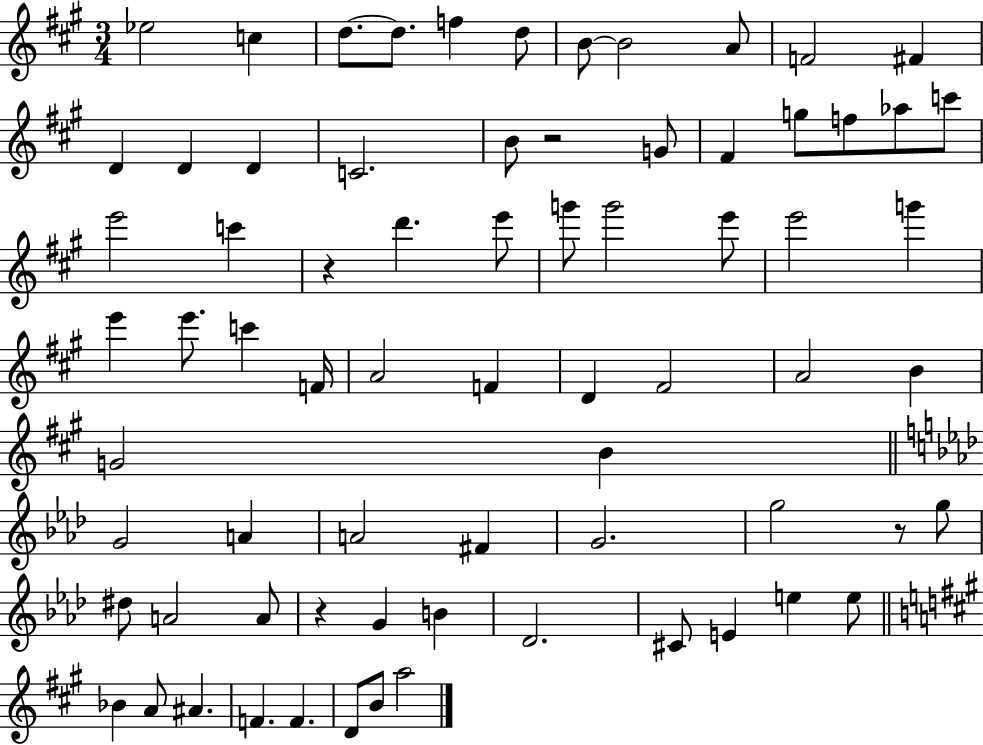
Eb5/h C5/q D5/e. D5/e. F5/q D5/e B4/e B4/h A4/e F4/h F#4/q D4/q D4/q D4/q C4/h. B4/e R/h G4/e F#4/q G5/e F5/e Ab5/e C6/e E6/h C6/q R/q D6/q. E6/e G6/e G6/h E6/e E6/h G6/q E6/q E6/e. C6/q F4/s A4/h F4/q D4/q F#4/h A4/h B4/q G4/h B4/q G4/h A4/q A4/h F#4/q G4/h. G5/h R/e G5/e D#5/e A4/h A4/e R/q G4/q B4/q Db4/h. C#4/e E4/q E5/q E5/e Bb4/q A4/e A#4/q. F4/q. F4/q. D4/e B4/e A5/h